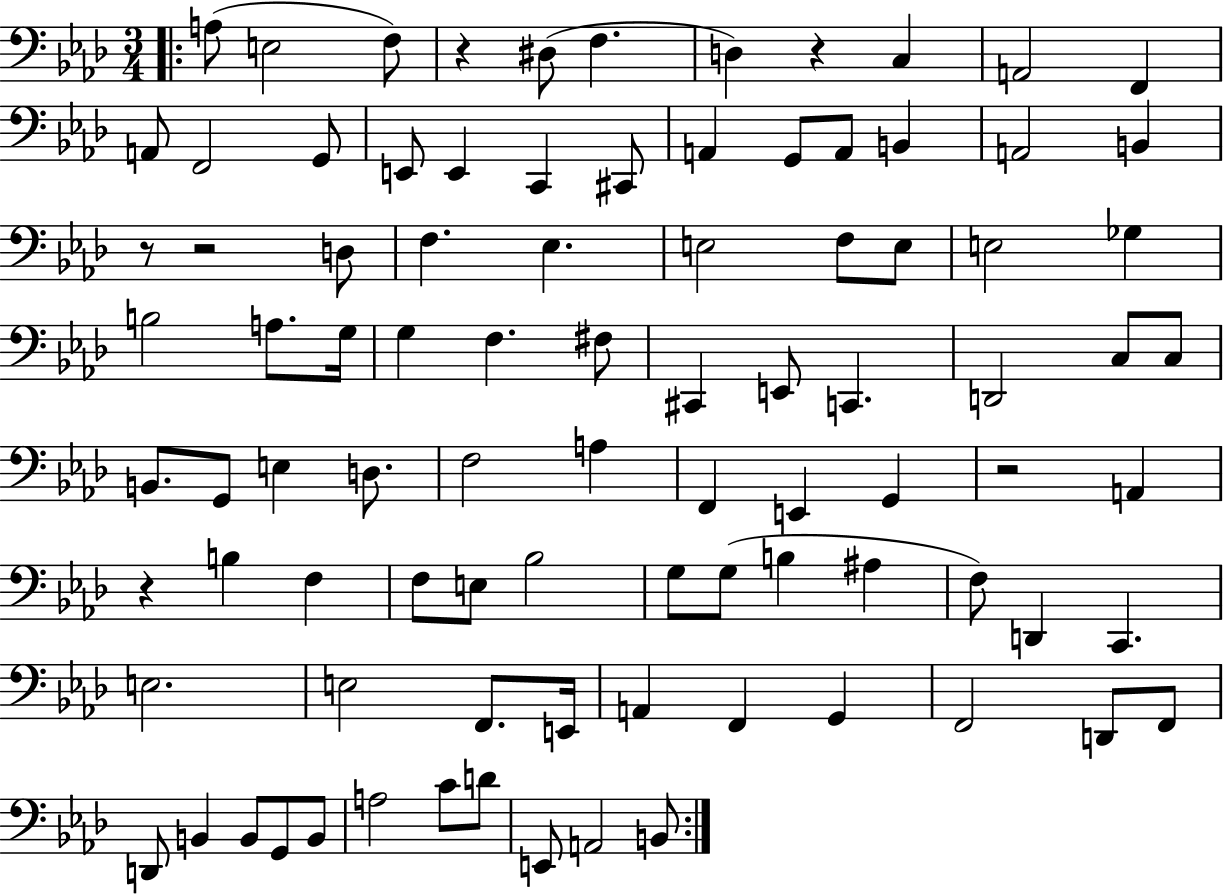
X:1
T:
M:3/4
L:1/8
K:Ab clef=bass
|: (=A, =E,4 F,) | z2 (^D, F,3 | =D,2) z2 C,2 | =A,,4 F,,2 |
=A,, F,,4 G,, | =E,, =E,,2 C,,2 ^C,, | =A,,2 G,, =A,, =B,,2 | =A,,4 =B,,2 |
z z4 =D, | F,3 E,3 | =E,4 F, =E, | =E,4 _G,2 |
=B,4 =A,3/2 G,/2 | G,2 F,3 ^F, | ^C,,2 =E,, =C,,3 | =D,,4 C, C, |
=B,,3/2 G,, =E,2 =D,3/2 | F,4 =A,2 | F,,2 =E,,2 G,,2 | z4 =A,,2 |
z2 =B,2 F,2 | F, =E, B,4 | G, (G, =B,2 ^A,2 | F,) =D,,2 C,,3 |
=E,6 | =E,4 F,,3/2 =E,,/2 | =A,,2 F,,2 G,,2 | F,,4 =D,, F,, |
=D,, =B,,2 =B,, G,, =B,, | =A,4 C =D | =E,, =A,,4 =B,, :|